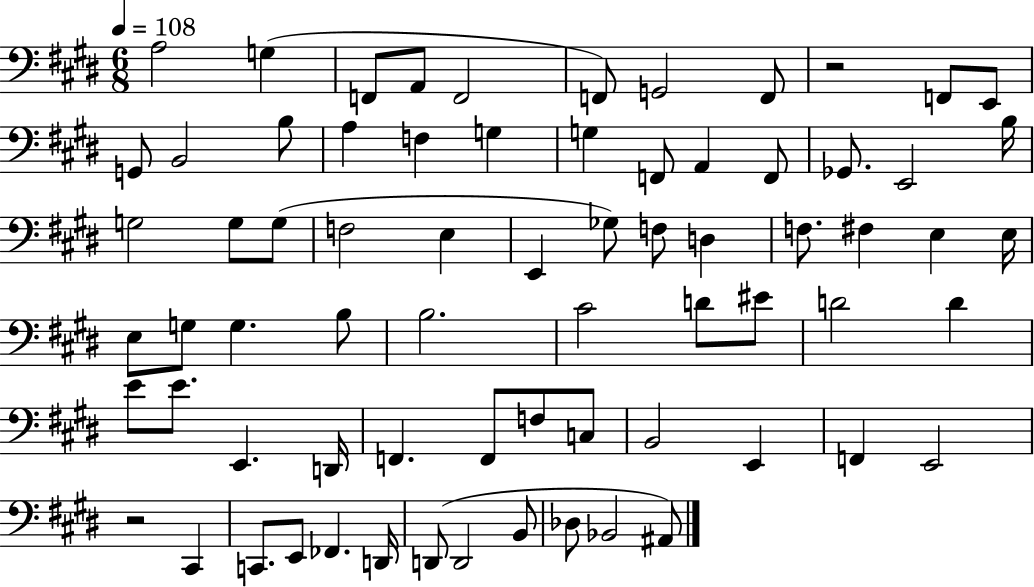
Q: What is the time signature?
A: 6/8